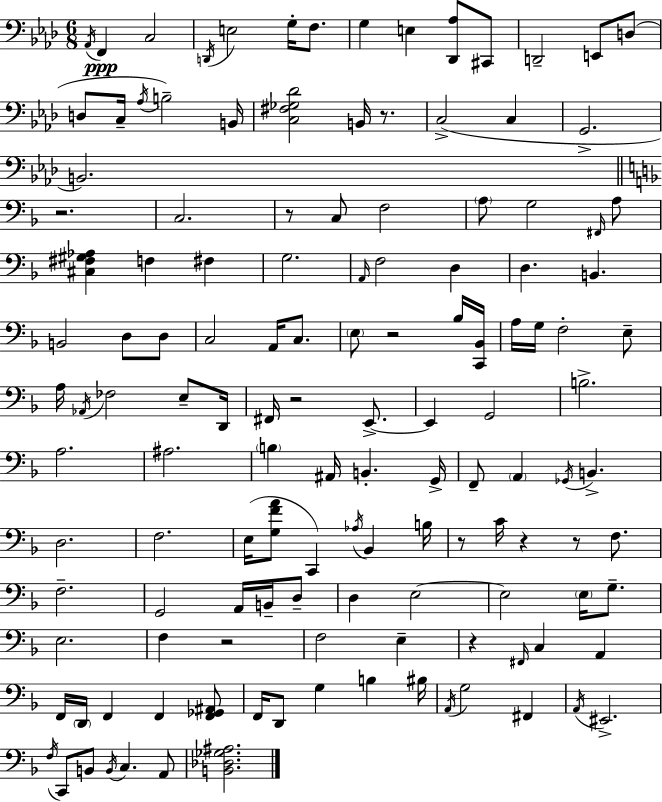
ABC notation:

X:1
T:
M:6/8
L:1/8
K:Fm clef=bass
{/A,,/2} !ppp!F,,2 C,4 | {/=D,,/2} =E,4 .G,/2 F,3/2 | G,2 =E,2 [D,,A,] ^C,, | !tenuto!=D,,4 =E,, (=D, |
=D, !tenuto!C,/2 {/A,/2} !tenuto!=B,4) =B,,/2 | [C,^F,_G,D]4 =B,,/2 z3/2 | (!accent!C,4 C,2 | !accent!G,,6 |
=B,,6) ||
K:Dm clef=bass
z6 | C,6 | z C, F,4 | A, G,4 {^F,,/2} A, |
[^C,^F,^G,_A,]2 =F,2 ^F,2 | G,6 | {A,,/2} F,4 D,2 | D,3 =B,,3 |
=B,,4 D, D, | C,4 A,,/2 C,3/2 | E, z4 B,/2 [C,,B,,]/2 | A,/2 G,/2 .F,4 !tenuto!E, |
A,/2 {/_A,,/2} _F,4 !tenuto!E, D,,/2 | ^F,,/2 z4 !accent!E,,3/2- | E,,2 G,,4 | !accent!=B,6 |
A,6 | ^A,6 | =B,2 ^A,,/2 .=B,,3 !accent!G,,/2 | !tenuto!F,, A,,2 {/_G,,/2} !accent!=B,,3 |
D,6 | F,6 | (E,/2 [G,FA] C,,2) {/_A,/2} B,,2 =B,/2 | z C/2 z2 z F,3/2 |
!tenuto!F,6 | G,,4 A,,/2 !tenuto!=B,,/2 !tenuto!D, | D,2 E,4- | E,4 E,/2 !tenuto!G,3/2 |
E,6 | F,2 z4 | F,4 !tenuto!E,2 | z2 {^F,,/2} C,2 A,,2 |
F,,/2 D,,/2 F,,2 F,,2 [F,,_G,,^A,,] | F,,/2 D,, G,2 =B,2 ^B,/2 | {/A,,/2} G,4 ^F,,2 | {/A,,/2} !accent!^E,,6 |
{/F,/2} C,, =B,, {/=B,,/2} C,3 A,, | [=B,,_D,_G,^A,]6 |]